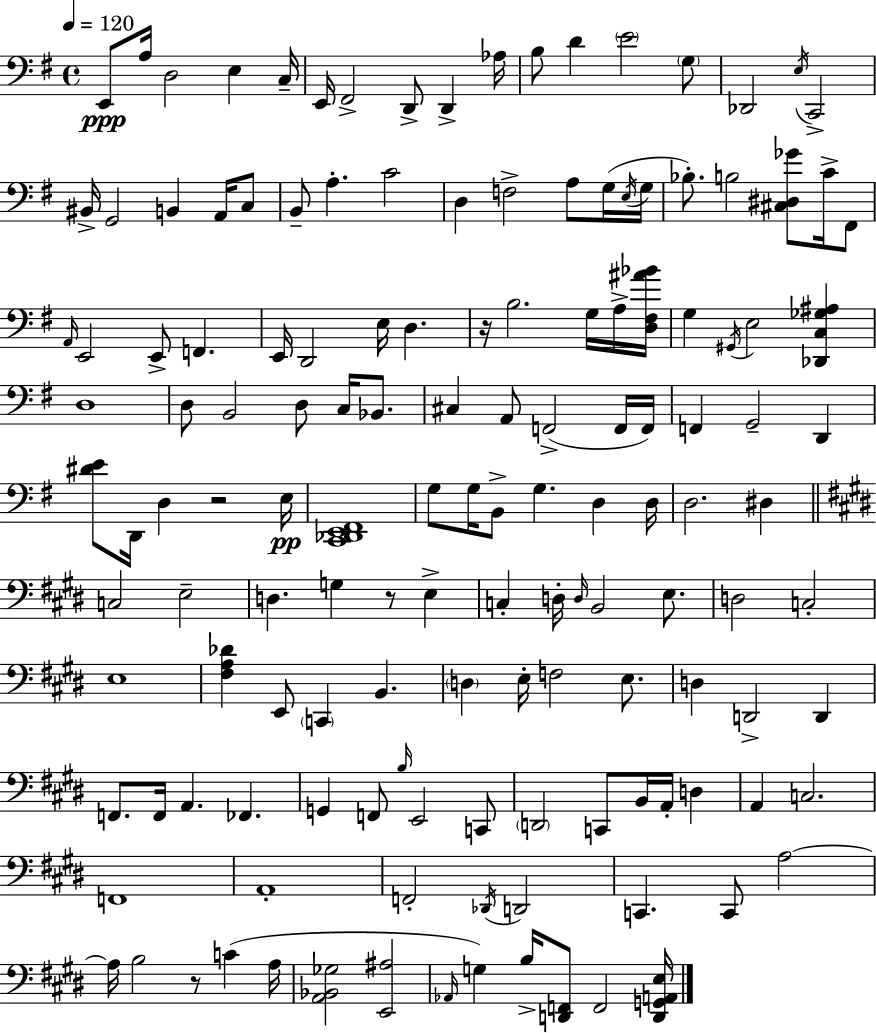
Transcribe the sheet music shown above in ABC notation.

X:1
T:
M:C
L:1/8
Q:1/4=120
K:G clef=bass
!ppp!E,, A,/2 D,4 E,2 !tenuto!C,/2 | E,,/2 !accent!F,,4 !accent!D,, !accent!D,,2 _A,/2 | B, D2 E4 G, | _D,,4 {/E,/2} !accent!C,,4 |
!accent!^B,,/2 G,,4 =B,,2 A,,/2 C, | !tenuto!B,, .A,3 C4 | D,2 !accent!=F,4 A, (G,/2 {/E,/2} G,/2 | ._B,3/2) =B,4 [^C,^D,_G] !accent!=C/2 F,, |
{A,,/2} E,,4 !accent!E,, =F,,3 | E,,/2 D,,4 E,/2 D,3 | z/2 B,6 G,/2 !accent!A,/2 [D,F,^A_B]/2 | G,2 {/^G,,/2} E,4 [_D,,C,_G,^A,]2 |
D,8 | D, B,,4 D, C,/2 _B,,3/2 | ^C,2 A,, (!accent!=F,,4 =F,,/2 =F,,/2) | =F,,2 !tenuto!G,,4 D,,2 |
[^DE] =D,,/2 =D,2 z4 !pp!E,/2 | [C,,_D,,E,,F,,]8 | G, G,/2 !accent!B,, G,3 D,2 D,/2 | D,6 ^D,2 ||
K:E clef=bass
=C,4 !tenuto!E,4 | =D,3 =G,2 z !accent!E,2 | .=C,2 .=D,/2 {=D,/2} B,,4 E,3/2 | =D,4 .=C,4 |
E,8 | [F,A,_D]2 E,, =C,,2 B,,3 | =D,2 .E,/2 =F,4 E,3/2 | =D,2 !accent!=D,,4 =D,,2 |
=F,,3/2 =F,,/2 A,,3 _F,,3 | =G,,2 =F,, {B,/2} E,,4 =C,, | =D,,4 =C,, B,,/2 .A,,/2 =D,2 | A,,2 =C,6 |
=F,,8 | .A,,8 | .=F,,4 {/_D,,/2} =D,,4 | =C,,3 =C,, A,4- |
A,/2 B,4 z (=C2 A,/2 | [A,,_B,,_G,]4 [E,,^A,]4 | {_A,,/2} =G,2) !accent!B,/2 [=D,,=F,,] =F,,4 [=D,,=G,,=A,,E,]/2 |]